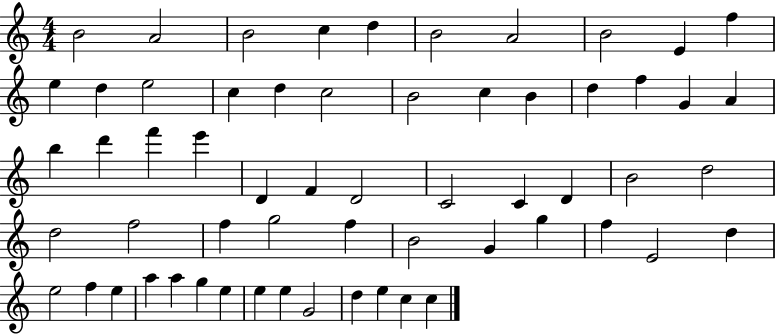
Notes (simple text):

B4/h A4/h B4/h C5/q D5/q B4/h A4/h B4/h E4/q F5/q E5/q D5/q E5/h C5/q D5/q C5/h B4/h C5/q B4/q D5/q F5/q G4/q A4/q B5/q D6/q F6/q E6/q D4/q F4/q D4/h C4/h C4/q D4/q B4/h D5/h D5/h F5/h F5/q G5/h F5/q B4/h G4/q G5/q F5/q E4/h D5/q E5/h F5/q E5/q A5/q A5/q G5/q E5/q E5/q E5/q G4/h D5/q E5/q C5/q C5/q